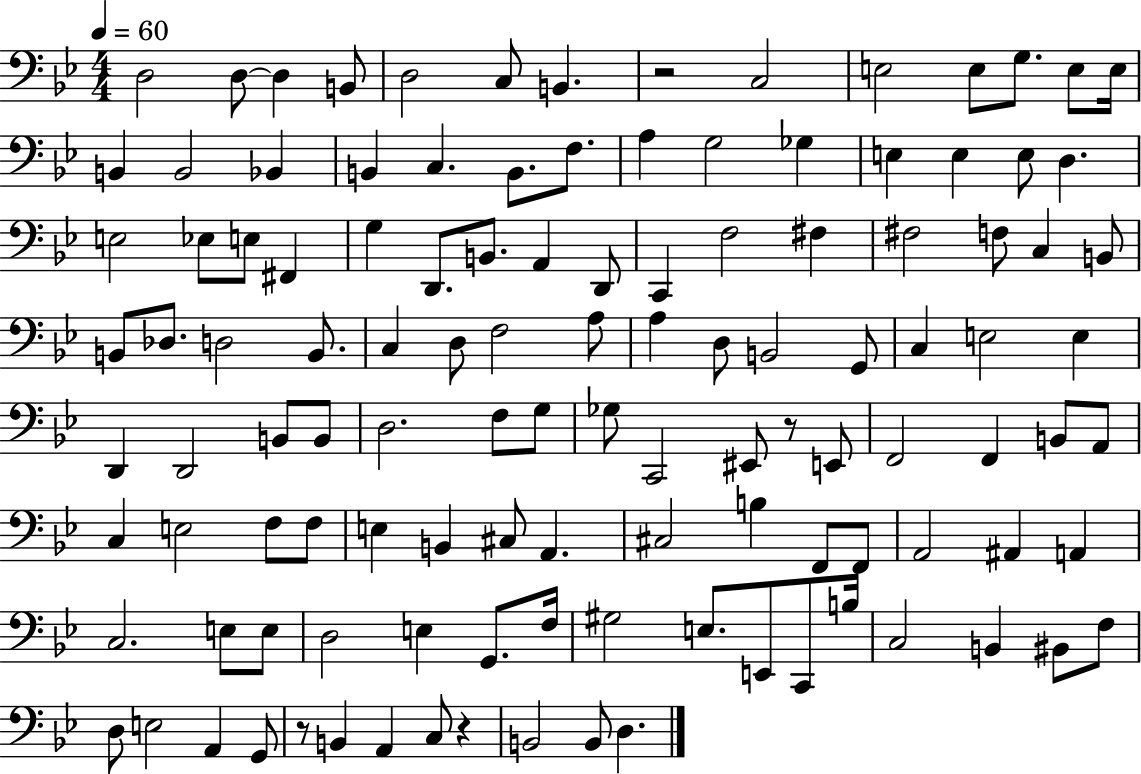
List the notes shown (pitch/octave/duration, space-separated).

D3/h D3/e D3/q B2/e D3/h C3/e B2/q. R/h C3/h E3/h E3/e G3/e. E3/e E3/s B2/q B2/h Bb2/q B2/q C3/q. B2/e. F3/e. A3/q G3/h Gb3/q E3/q E3/q E3/e D3/q. E3/h Eb3/e E3/e F#2/q G3/q D2/e. B2/e. A2/q D2/e C2/q F3/h F#3/q F#3/h F3/e C3/q B2/e B2/e Db3/e. D3/h B2/e. C3/q D3/e F3/h A3/e A3/q D3/e B2/h G2/e C3/q E3/h E3/q D2/q D2/h B2/e B2/e D3/h. F3/e G3/e Gb3/e C2/h E#2/e R/e E2/e F2/h F2/q B2/e A2/e C3/q E3/h F3/e F3/e E3/q B2/q C#3/e A2/q. C#3/h B3/q F2/e F2/e A2/h A#2/q A2/q C3/h. E3/e E3/e D3/h E3/q G2/e. F3/s G#3/h E3/e. E2/e C2/e B3/s C3/h B2/q B#2/e F3/e D3/e E3/h A2/q G2/e R/e B2/q A2/q C3/e R/q B2/h B2/e D3/q.